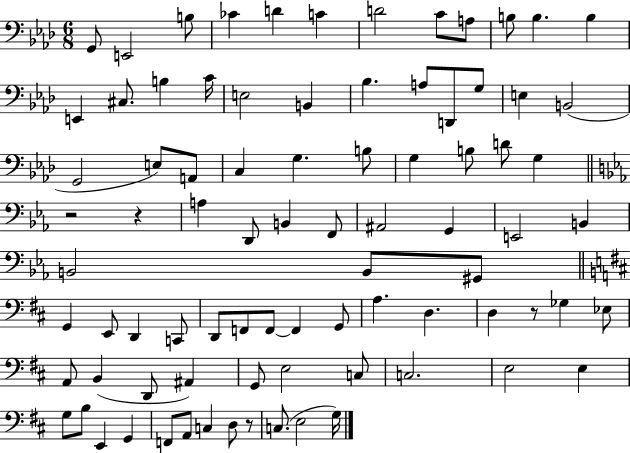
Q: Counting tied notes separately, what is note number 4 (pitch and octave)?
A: Cb4